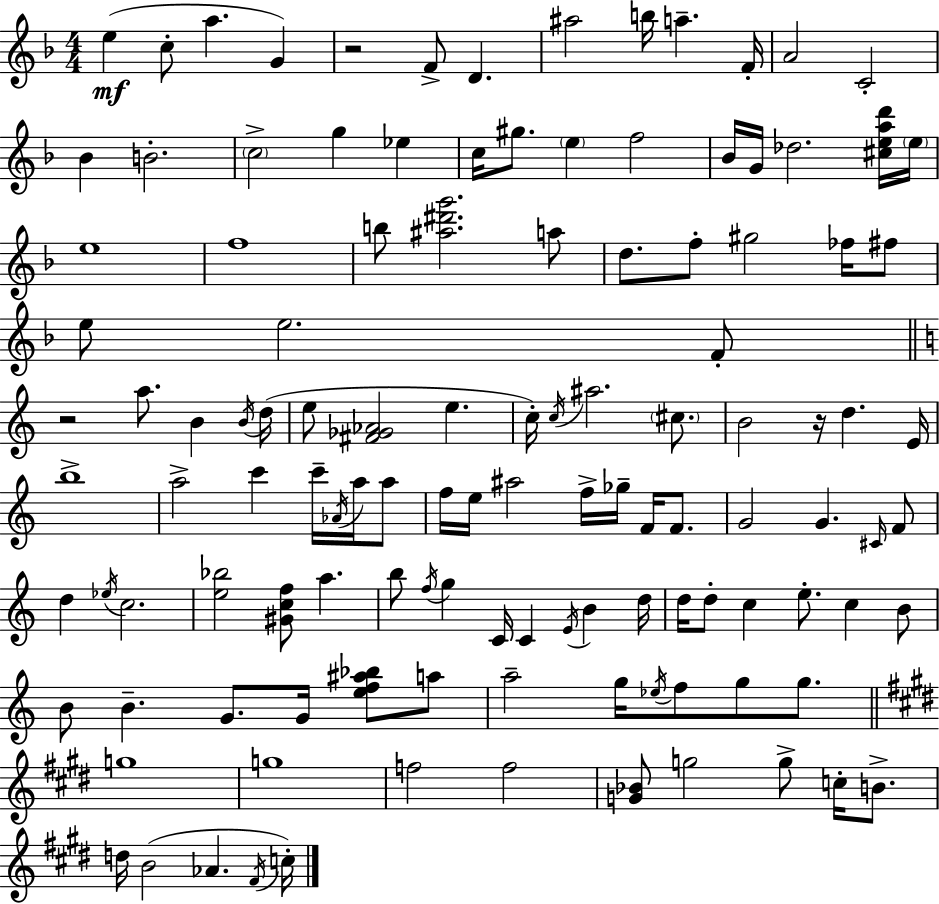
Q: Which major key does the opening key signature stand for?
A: F major